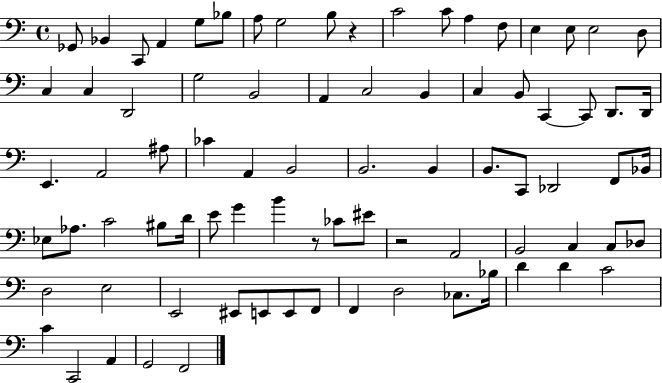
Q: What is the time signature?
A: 4/4